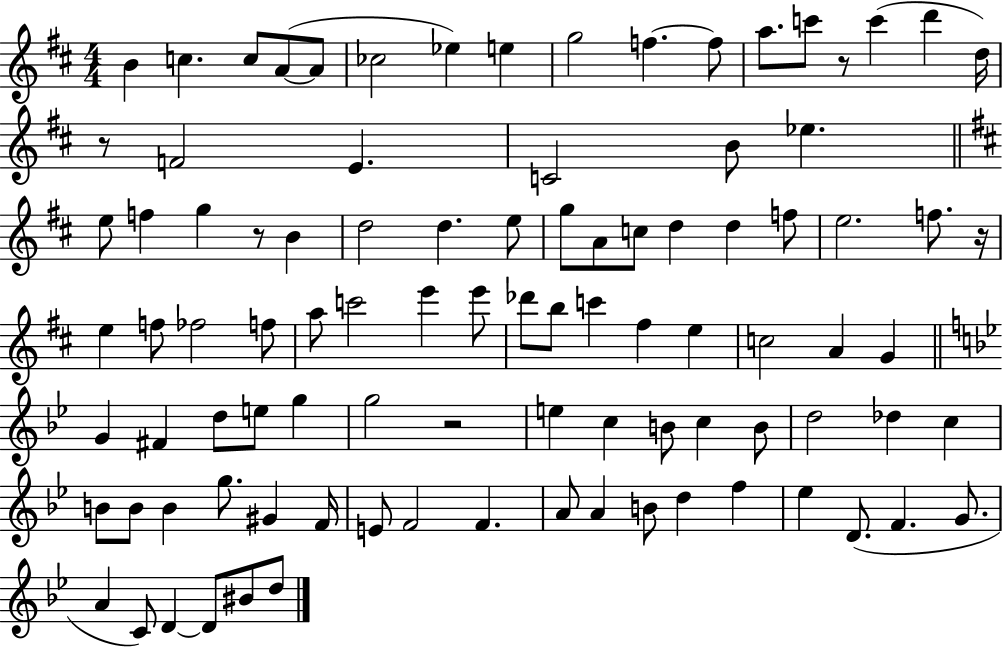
{
  \clef treble
  \numericTimeSignature
  \time 4/4
  \key d \major
  b'4 c''4. c''8 a'8~( a'8 | ces''2 ees''4) e''4 | g''2 f''4.~ f''8 | a''8. c'''8 r8 c'''4( d'''4 d''16) | \break r8 f'2 e'4. | c'2 b'8 ees''4. | \bar "||" \break \key b \minor e''8 f''4 g''4 r8 b'4 | d''2 d''4. e''8 | g''8 a'8 c''8 d''4 d''4 f''8 | e''2. f''8. r16 | \break e''4 f''8 fes''2 f''8 | a''8 c'''2 e'''4 e'''8 | des'''8 b''8 c'''4 fis''4 e''4 | c''2 a'4 g'4 | \break \bar "||" \break \key bes \major g'4 fis'4 d''8 e''8 g''4 | g''2 r2 | e''4 c''4 b'8 c''4 b'8 | d''2 des''4 c''4 | \break b'8 b'8 b'4 g''8. gis'4 f'16 | e'8 f'2 f'4. | a'8 a'4 b'8 d''4 f''4 | ees''4 d'8.( f'4. g'8. | \break a'4 c'8) d'4~ d'8 bis'8 d''8 | \bar "|."
}